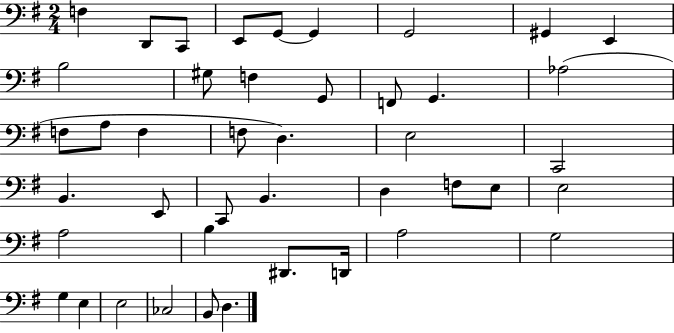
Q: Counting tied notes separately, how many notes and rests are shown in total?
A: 43